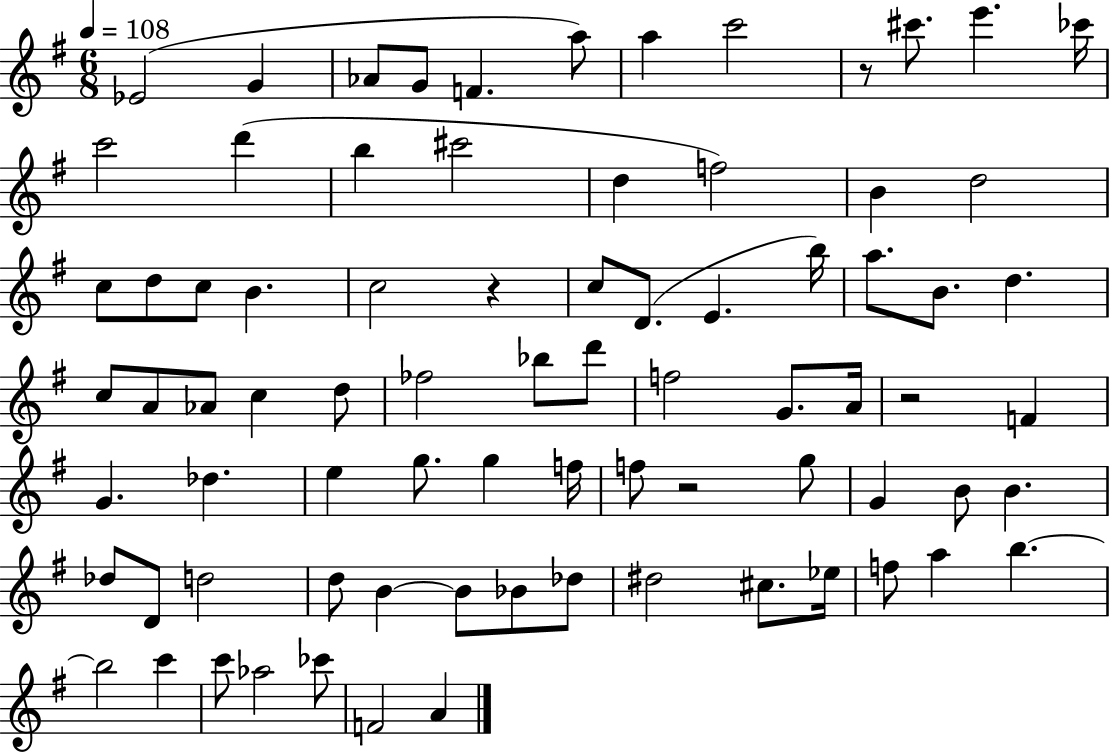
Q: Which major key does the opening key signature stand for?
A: G major